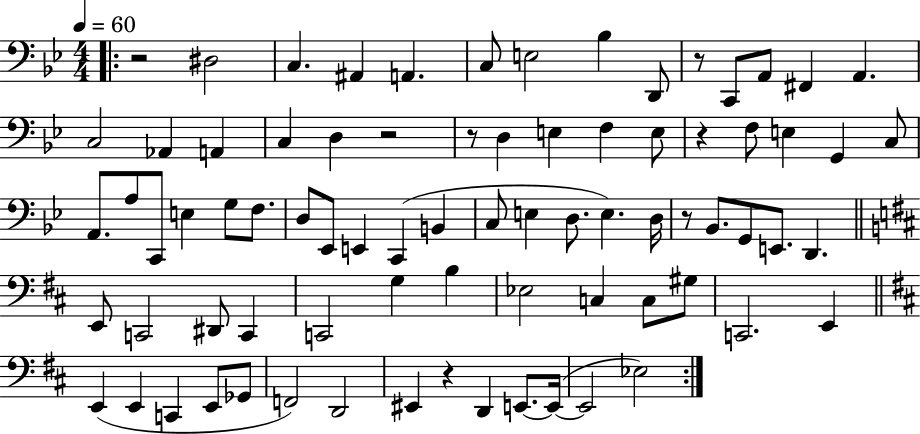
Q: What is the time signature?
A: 4/4